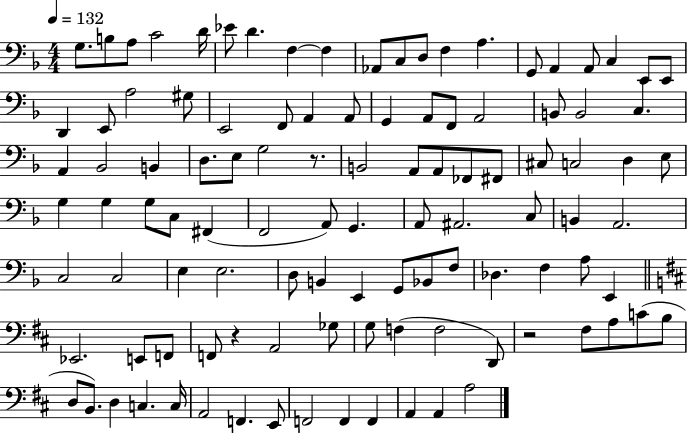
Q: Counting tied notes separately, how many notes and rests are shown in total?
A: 108